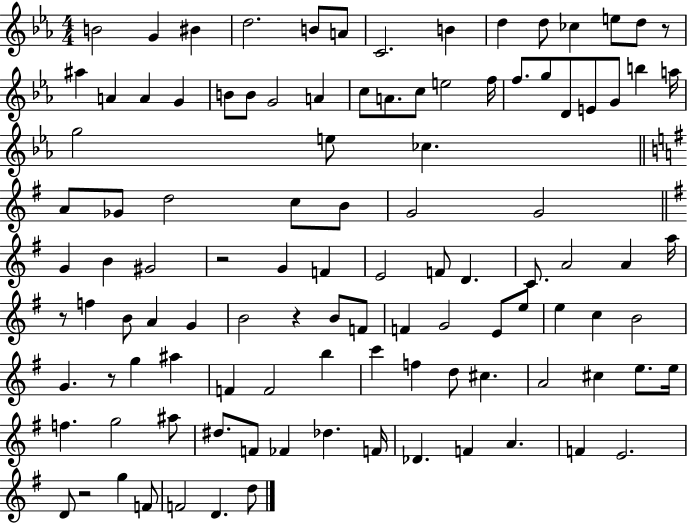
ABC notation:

X:1
T:
M:4/4
L:1/8
K:Eb
=B4 G2 ^B2 | d6 =B =A | C6 =B2 | d2 d _c2 =e d z |
^a2 =A2 =A2 G2 | =B =B G4 =A2 | c =A3/2 c =e4 f/2 | f3/2 g D =E G =b2 =a/2 |
g4 =e _c3 ||
K:G
A _G d4 c B | G4 G4 ||
K:Em
G2 B2 ^G4 | z4 G2 =F2 | E4 =F D3 | C3/2 A4 A2 a/2 |
z =f2 B A2 G2 | B4 z2 B =F | =F2 G4 E e | e2 c2 B4 |
G3 z g2 ^a2 | =F2 =F4 b2 | c'2 =f2 d ^c3 | A4 ^c2 e3/2 e/2 |
=f3 g4 ^a | ^d3/2 =F _F2 _d3 =F/2 | _D3 =F2 A3 | =F2 E6 |
D z4 g2 =F | =F4 D3 d |]